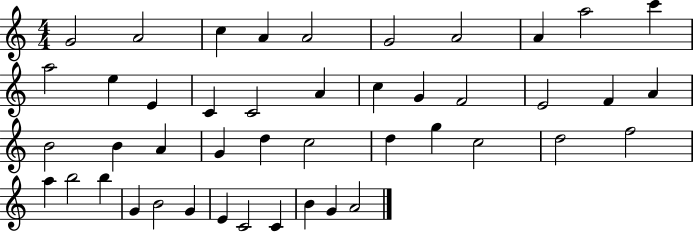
X:1
T:
M:4/4
L:1/8
K:C
G4 A4 | c2 A2 A4 | G4 A4 | A2 a4 c'2 |
a4 e2 E2 | C2 C4 A2 | c2 G2 F4 | E4 F2 A2 |
B4 B2 A2 | G2 d2 c4 | d2 g2 c4 | d4 f4 |
a2 b4 b2 | G2 B4 G2 | E2 C4 C2 | B2 G2 A4 |]